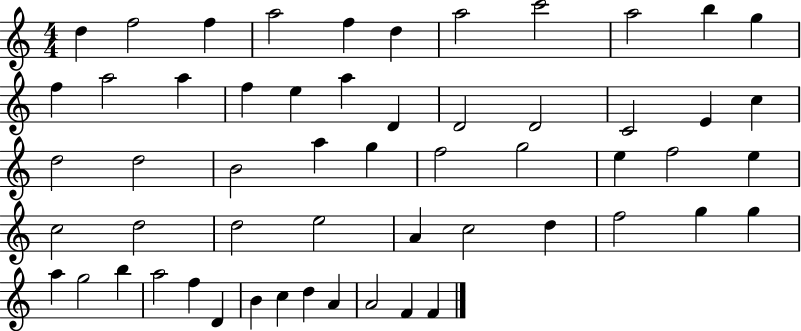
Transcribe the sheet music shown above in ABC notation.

X:1
T:
M:4/4
L:1/8
K:C
d2 f4 f2 | a4 f2 d2 | a4 c'4 | a4 b2 g2 |
f2 a4 a2 | f2 e2 a2 D2 | D4 D4 | C4 E2 c2 |
d4 d4 | B4 a2 g2 | f4 g4 | e2 f4 e2 |
c4 d4 | d4 e4 | A2 c4 d2 | f4 g2 g2 |
a2 g4 b2 | a4 f2 D2 | B2 c2 d2 A2 | A4 F2 F2 |]